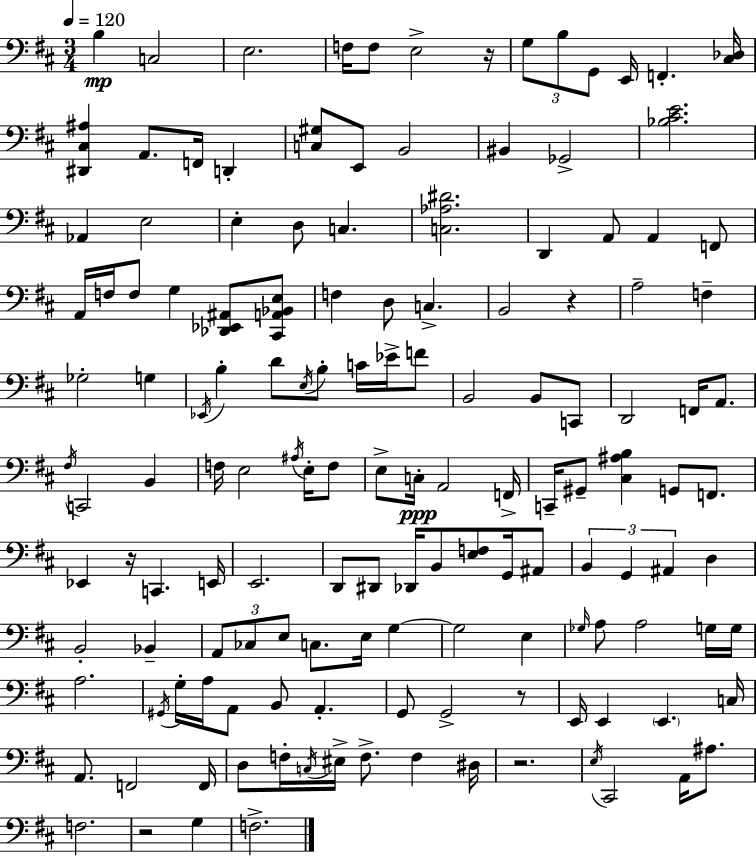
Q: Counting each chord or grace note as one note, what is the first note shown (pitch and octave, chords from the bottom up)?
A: B3